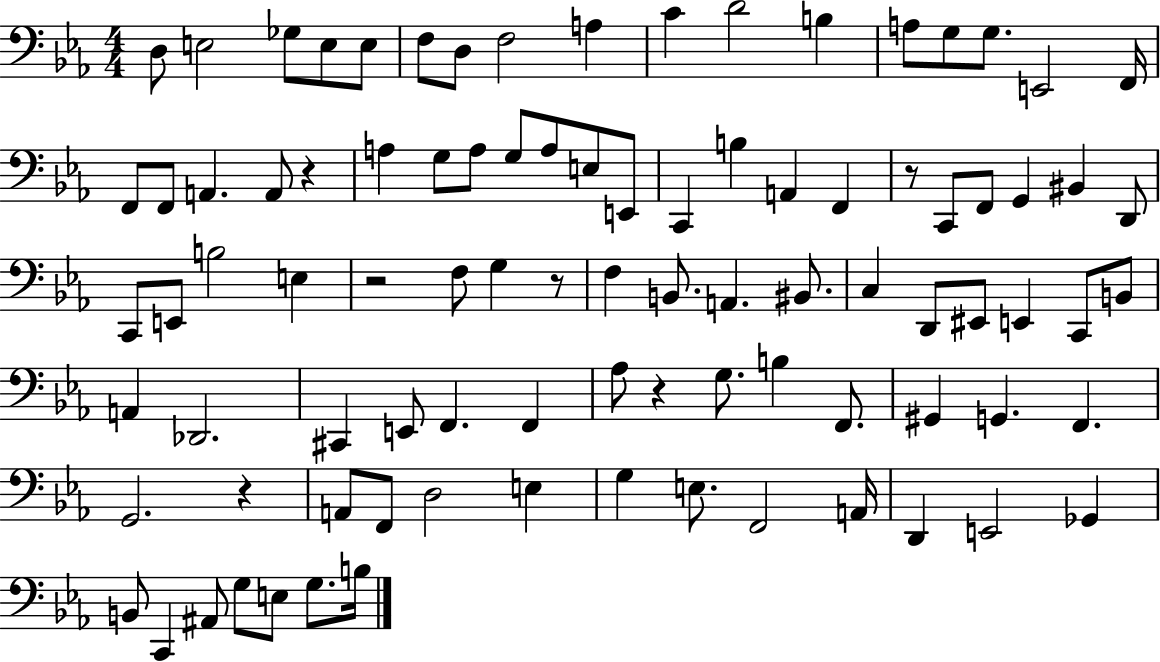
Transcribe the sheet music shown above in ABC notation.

X:1
T:
M:4/4
L:1/8
K:Eb clef=bass
D, =E,4 _G, =E, =E, | F, D, F,4 =A,2 | C2 D4 =B,2 | =A, G, G,3/2 =E,,4 F,,/2 |
F,, F,, =A,,3 =A,, z2 | =A,2 G, =A, G, =A, =E, =E,, | C,,2 =B,2 =A,,2 F,,2 | z C,, F,, G,,2 ^B,,2 D,, |
C,, =E,, =B,4 =E,2 | z4 F, G,2 z | F,2 =B,,3/2 =A,,3 ^B,,3/2 | C,2 D,, ^E,, =E,,2 C,, =B,, |
=A,,2 _D,,6 | ^C,,2 =E,, F,,3 F,,2 | A, z2 G,3/2 =B,2 F,,3/2 | ^G,,2 =G,,3 F,,3 |
G,,6 z2 | =A,, F,, D,4 =E,2 | G,2 =E,3/2 F,,4 =A,,/2 | D,,2 =E,,4 _G,,2 |
=B,, C,,2 ^A,, G, =E, G,3/2 =B,/2 |]